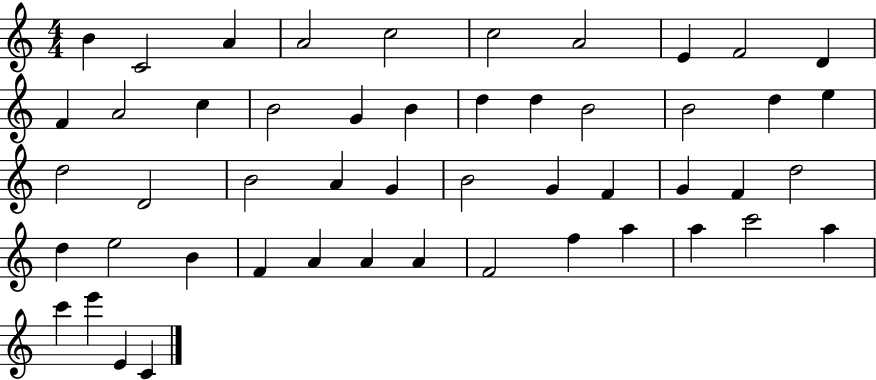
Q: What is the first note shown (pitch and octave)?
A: B4